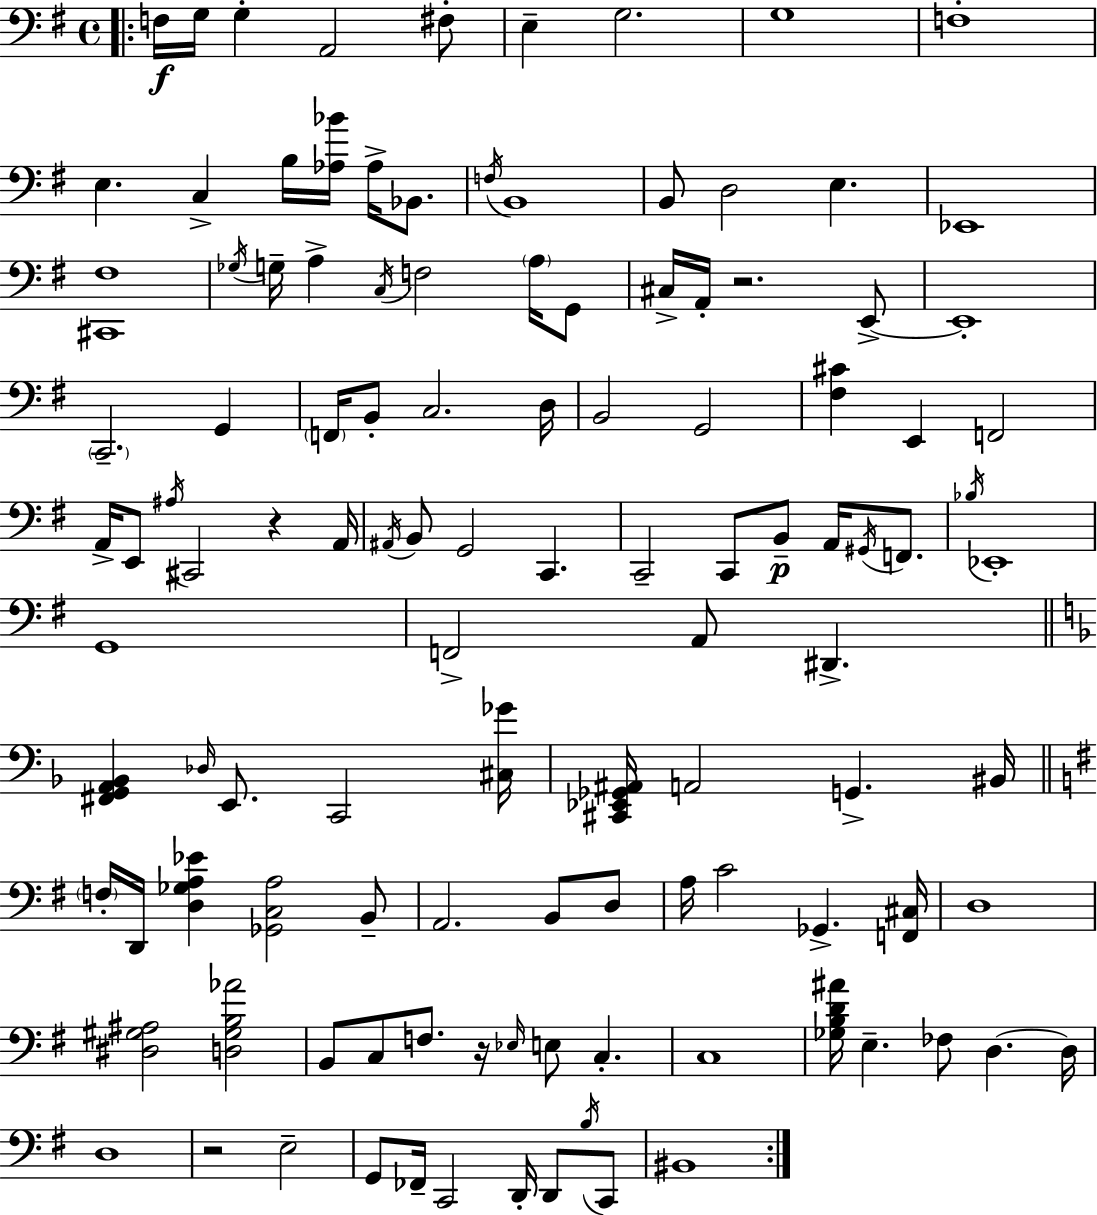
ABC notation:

X:1
T:
M:C
L:1/8
K:Em clef=bass
|: !f!=F,/2 G,/2 .G,2 A,,4 .^F, | !tenuto!E,2 G,6 | G,8 | .=F,8 |
E,3 !accent!C,2 B,/2 [_A,_B]/2 !accent!_A,/2 _B,,3/2 | {/=F,/2} B,,8 | B,, D,4 E,3 | _E,,8 |
[^C,,F,]8 | {/_G,/2} !tenuto!=G,/2 !accent!A,2 {/C,/2} =F,4 A,/2 =G,, | !accent!^C,/2 .A,,/2 z6 !accent!E,,- | .E,,8 |
!tenuto!C,,6 G,,2 | =F,,/2 .B,, C,6 D,/2 | B,,4 G,,4 | [F,^C]2 E,,2 =F,,4 |
!accent!A,,/2 E,, {/^A,/2} ^C,,4 z2 =A,,/2 | {/^A,,/2} B,, G,,4 C,,3 | !tenuto!C,,4 C,, !p!!tenuto!B,, A,,/2 {/^G,,/2} =F,,3/2 | {/_B,/2} ._E,,8 |
G,,8 | !accent!=F,,4 A,, !accent!^D,,3 ||
K:F clef=bass
[^F,,G,,A,,B,,]2 {_D,/2} E,,3/2 C,,4 [^C,_G]/2 | [^C,,_E,,_G,,^A,,]/2 =A,,4 !accent!=G,,3 ^B,,/2 ||
K:G clef=bass
.=F,/2 D,,/2 [D,_G,A,_E]2 [_G,,C,A,]4 !tenuto!B,, | A,,6 B,, D, | A,/2 C4 !accent!_G,,3 [=F,,^C,]/2 | D,8 |
[^D,^G,^A,]4 [=D,^G,B,_A]4 | B,, C, =F,3/2 z/2 {_E,/2} =E, .C,3 | C,8 | [_G,B,D^A]/2 !tenuto!E,3 _F, D,3- D,/2 |
D,8 | z4 !tenuto!E,4 | G,, !tenuto!_F,,/2 C,,4 .D,,/2 D,, {/B,/2} C,, | ^B,,8 :|